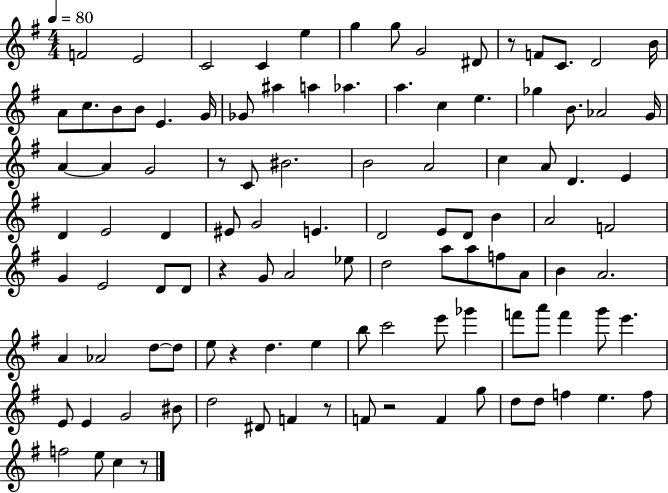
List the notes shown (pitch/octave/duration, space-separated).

F4/h E4/h C4/h C4/q E5/q G5/q G5/e G4/h D#4/e R/e F4/e C4/e. D4/h B4/s A4/e C5/e. B4/e B4/e E4/q. G4/s Gb4/e A#5/q A5/q Ab5/q. A5/q. C5/q E5/q. Gb5/q B4/e. Ab4/h G4/s A4/q A4/q G4/h R/e C4/e B#4/h. B4/h A4/h C5/q A4/e D4/q. E4/q D4/q E4/h D4/q E#4/e G4/h E4/q. D4/h E4/e D4/e B4/q A4/h F4/h G4/q E4/h D4/e D4/e R/q G4/e A4/h Eb5/e D5/h A5/e A5/e F5/e A4/e B4/q A4/h. A4/q Ab4/h D5/e D5/e E5/e R/q D5/q. E5/q B5/e C6/h E6/e Gb6/q F6/e A6/e F6/q G6/e E6/q. E4/e E4/q G4/h B#4/e D5/h D#4/e F4/q R/e F4/e R/h F4/q G5/e D5/e D5/e F5/q E5/q. F5/e F5/h E5/e C5/q R/e